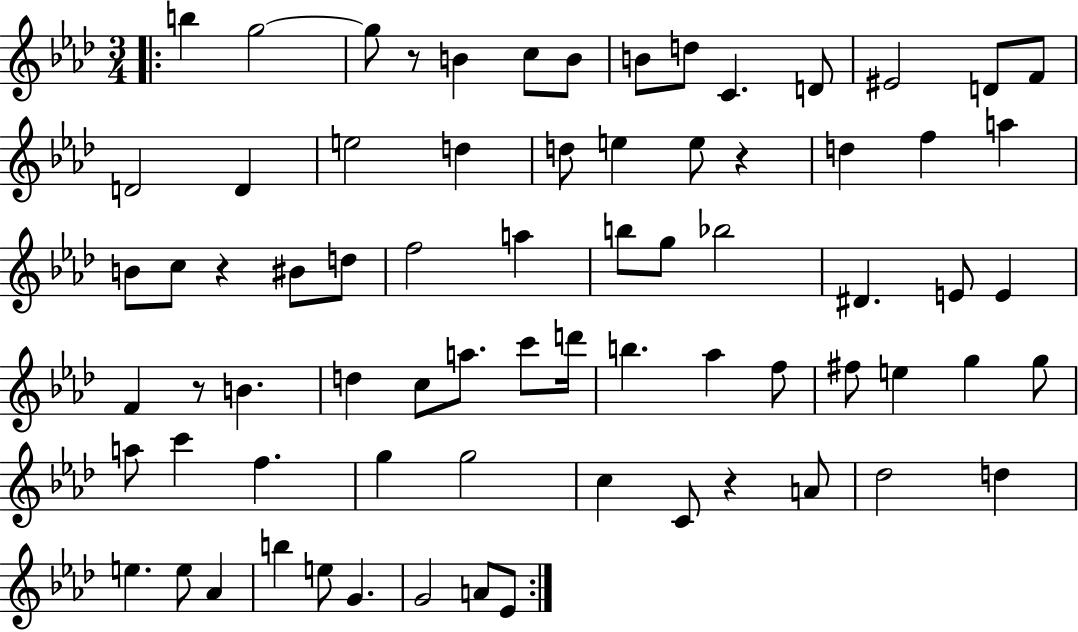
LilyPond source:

{
  \clef treble
  \numericTimeSignature
  \time 3/4
  \key aes \major
  \repeat volta 2 { \bar ".|:" b''4 g''2~ | g''8 r8 b'4 c''8 b'8 | b'8 d''8 c'4. d'8 | eis'2 d'8 f'8 | \break d'2 d'4 | e''2 d''4 | d''8 e''4 e''8 r4 | d''4 f''4 a''4 | \break b'8 c''8 r4 bis'8 d''8 | f''2 a''4 | b''8 g''8 bes''2 | dis'4. e'8 e'4 | \break f'4 r8 b'4. | d''4 c''8 a''8. c'''8 d'''16 | b''4. aes''4 f''8 | fis''8 e''4 g''4 g''8 | \break a''8 c'''4 f''4. | g''4 g''2 | c''4 c'8 r4 a'8 | des''2 d''4 | \break e''4. e''8 aes'4 | b''4 e''8 g'4. | g'2 a'8 ees'8 | }
}